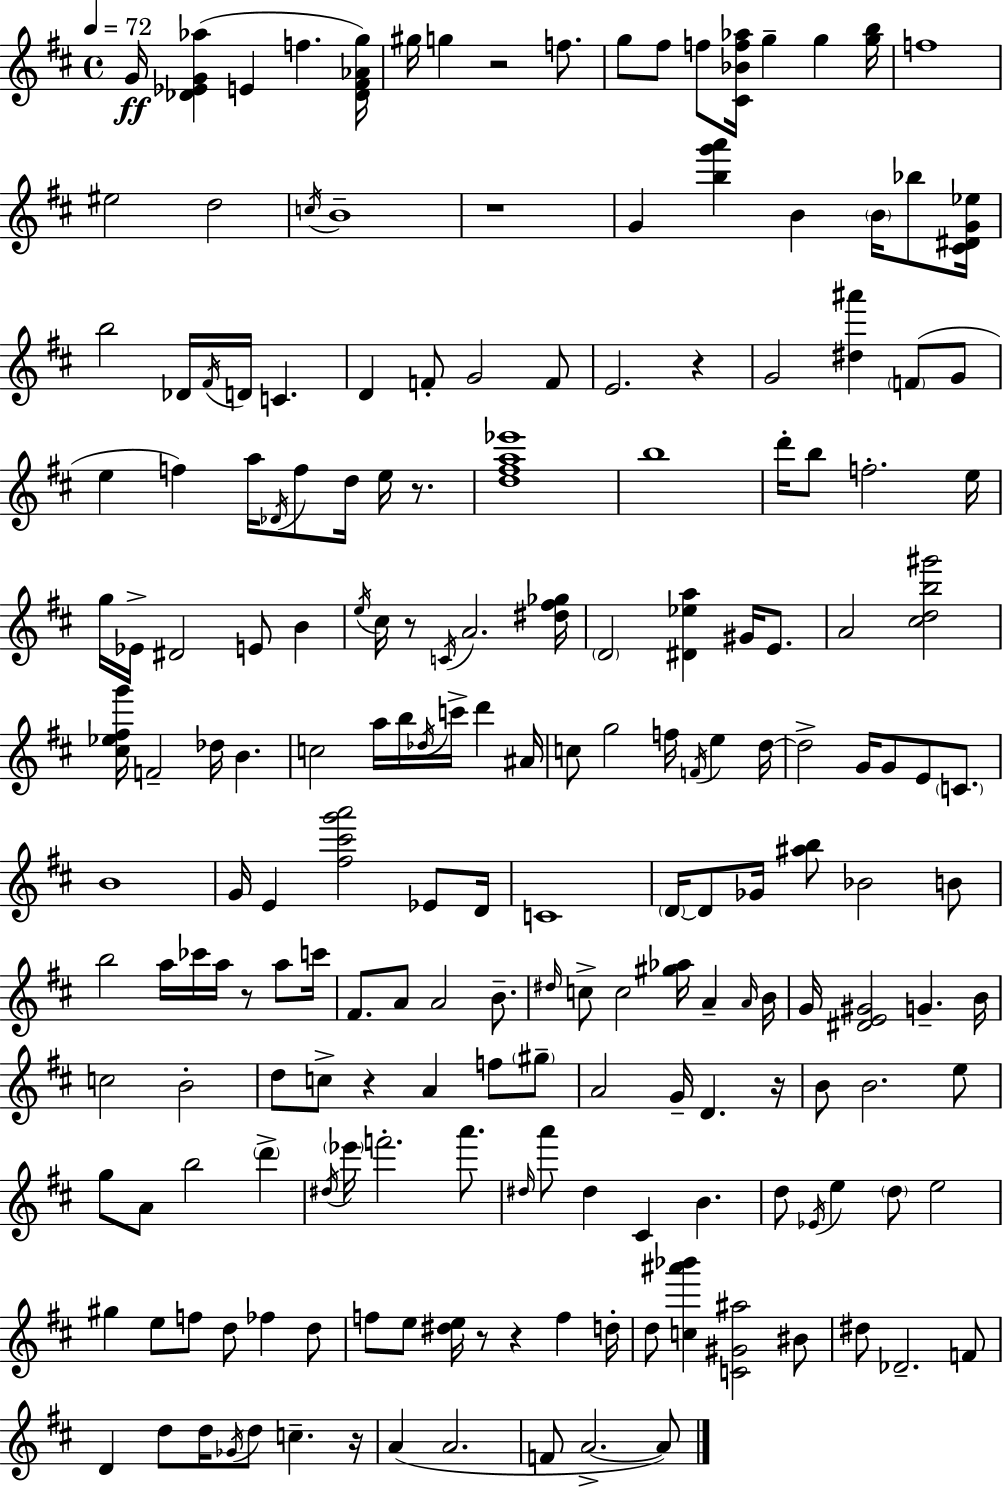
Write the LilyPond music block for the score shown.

{
  \clef treble
  \time 4/4
  \defaultTimeSignature
  \key d \major
  \tempo 4 = 72
  g'16\ff <des' ees' g' aes''>4( e'4 f''4. <des' fis' aes' g''>16) | gis''16 g''4 r2 f''8. | g''8 fis''8 f''8 <cis' bes' f'' aes''>16 g''4-- g''4 <g'' b''>16 | f''1 | \break eis''2 d''2 | \acciaccatura { c''16 } b'1-- | r1 | g'4 <b'' g''' a'''>4 b'4 \parenthesize b'16 bes''8 <cis' dis' g' ees''>16 | \break b''2 des'16 \acciaccatura { fis'16 } d'16 c'4. | d'4 f'8-. g'2 f'8 | e'2. r4 | g'2 <dis'' ais'''>4 \parenthesize f'8( g'8 | \break e''4 f''4) a''16 \acciaccatura { des'16 } f''8 d''16 e''16 r8. | <d'' fis'' a'' ees'''>1 | b''1 | d'''16-. b''8 f''2.-. e''16 | \break g''16 ees'16-> dis'2 e'8 b'4 | \acciaccatura { e''16 } cis''16 r8 \acciaccatura { c'16 } a'2. <dis'' fis'' ges''>16 | \parenthesize d'2 <dis' ees'' a''>4 gis'16 e'8. | a'2 <cis'' d'' b'' gis'''>2 | \break <cis'' ees'' fis'' g'''>16 f'2-- des''16 b'4. | c''2 a''16 b''16 \acciaccatura { des''16 } c'''16-> d'''4 ais'16 | c''8 g''2 f''16 \acciaccatura { f'16 } e''4 d''16~ | d''2-> g'16 g'8 e'8 \parenthesize c'8. | \break b'1 | g'16 e'4 <fis'' cis''' g''' a'''>2 ees'8 d'16 | c'1 | \parenthesize d'16~ d'8 ges'16 <ais'' b''>8 bes'2 b'8 | \break b''2 a''16 ces'''16 a''16 r8 a''8 c'''16 | fis'8. a'8 a'2 b'8.-- | \grace { dis''16 } c''8-> c''2 <gis'' aes''>16 a'4-- \grace { a'16 } b'16 | g'16 <dis' e' gis'>2 g'4.-- b'16 | \break c''2 b'2-. | d''8 c''8-> r4 a'4 f''8 \parenthesize gis''8-- | a'2 g'16-- d'4. r16 | b'8 b'2. e''8 | \break g''8 a'8 b''2 \parenthesize d'''4-> | \acciaccatura { dis''16 } \parenthesize ees'''16 f'''2.-. a'''8. | \grace { dis''16 } a'''8 dis''4 cis'4 b'4. | d''8 \acciaccatura { ees'16 } e''4 \parenthesize d''8 e''2 | \break gis''4 e''8 f''8 d''8 fes''4 d''8 | f''8 e''8 <dis'' e''>16 r8 r4 f''4 d''16-. | d''8 <c'' ais''' bes'''>4 <c' gis' ais''>2 bis'8 | dis''8 des'2.-- f'8 | \break d'4 d''8 d''16 \acciaccatura { ges'16 } d''8 c''4.-- r16 | a'4( a'2. | f'8 a'2.->~ a'8) | \bar "|."
}